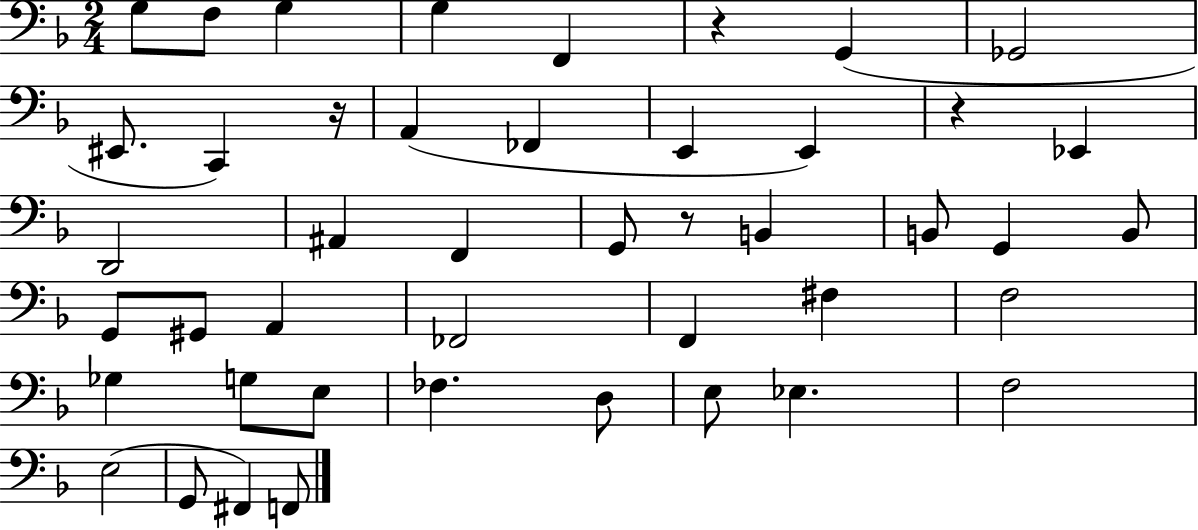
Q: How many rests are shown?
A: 4